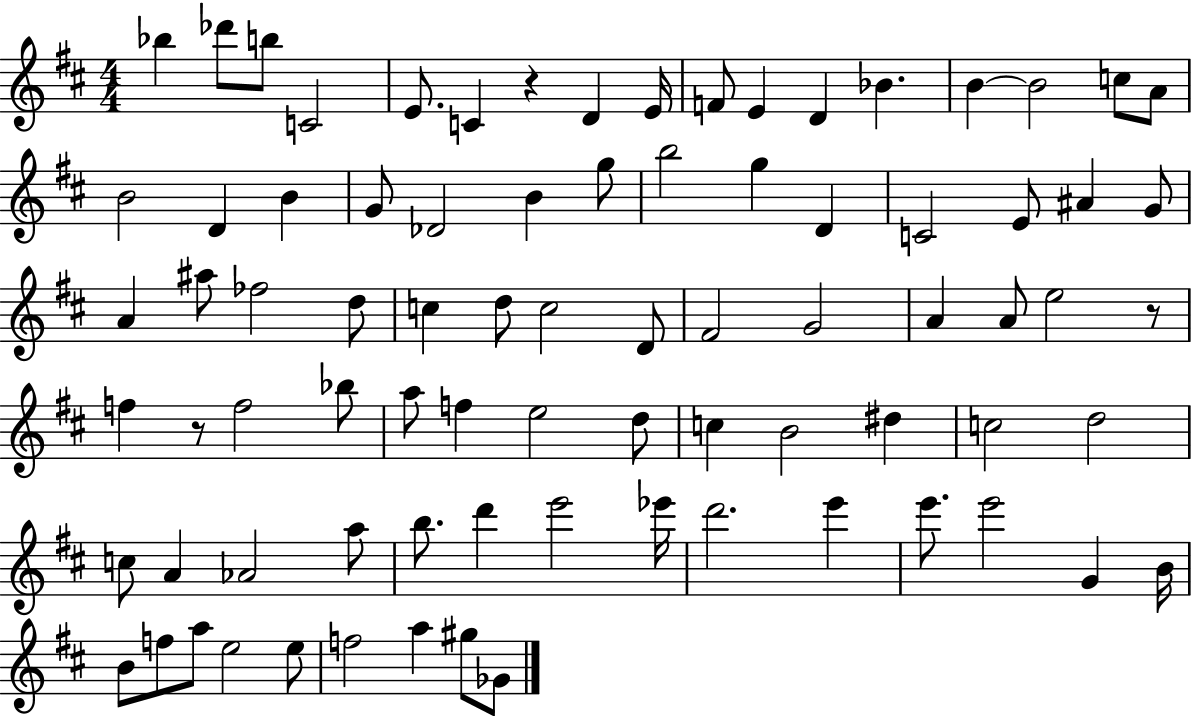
{
  \clef treble
  \numericTimeSignature
  \time 4/4
  \key d \major
  bes''4 des'''8 b''8 c'2 | e'8. c'4 r4 d'4 e'16 | f'8 e'4 d'4 bes'4. | b'4~ b'2 c''8 a'8 | \break b'2 d'4 b'4 | g'8 des'2 b'4 g''8 | b''2 g''4 d'4 | c'2 e'8 ais'4 g'8 | \break a'4 ais''8 fes''2 d''8 | c''4 d''8 c''2 d'8 | fis'2 g'2 | a'4 a'8 e''2 r8 | \break f''4 r8 f''2 bes''8 | a''8 f''4 e''2 d''8 | c''4 b'2 dis''4 | c''2 d''2 | \break c''8 a'4 aes'2 a''8 | b''8. d'''4 e'''2 ees'''16 | d'''2. e'''4 | e'''8. e'''2 g'4 b'16 | \break b'8 f''8 a''8 e''2 e''8 | f''2 a''4 gis''8 ges'8 | \bar "|."
}